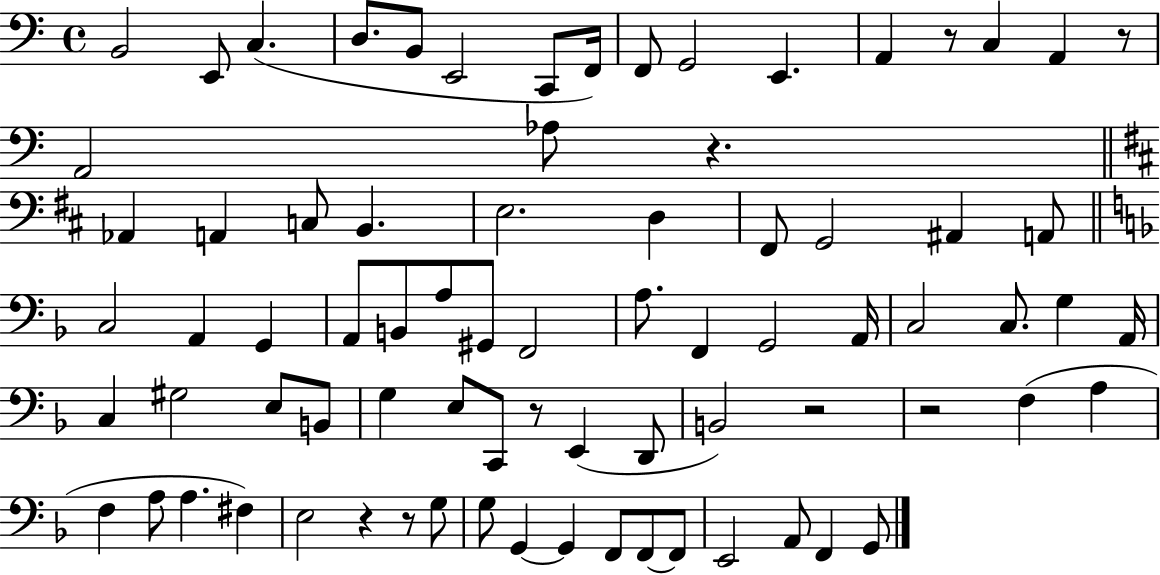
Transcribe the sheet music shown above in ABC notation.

X:1
T:
M:C
L:1/8
K:C clef=bass
B,,4 E,, (C,3 | D,3/2 B,, E,,4 C,, F,,/2) | F,, G,,4 E,,3 | A,,2 z C,2 A,,2 z |
A,,4 _A, z3 ||
K:D clef=bass
_A,,2 =A,,2 =C, B,,3 | E,6 D,2 | F,, G,,4 ^A,,2 =A,, ||
K:F clef=bass
C,4 A,,2 G,,2 | A,, =B,, A, ^G,, F,,4 | A,3/2 F,,2 G,,4 A,,/2 | C,4 C,3/2 G,2 A,,/2 |
C,2 ^G,4 E, =B,, | G,2 E, C,, z (E,,2 D,, | =B,,4) z4 | z4 (F,2 A,2 |
F,2 A, A,3 ^F,2) | E,4 z2 z G, | G, G,,2- G,,2 F,, F,,- F,, | E,,4 A,, F,,2 G,, |]